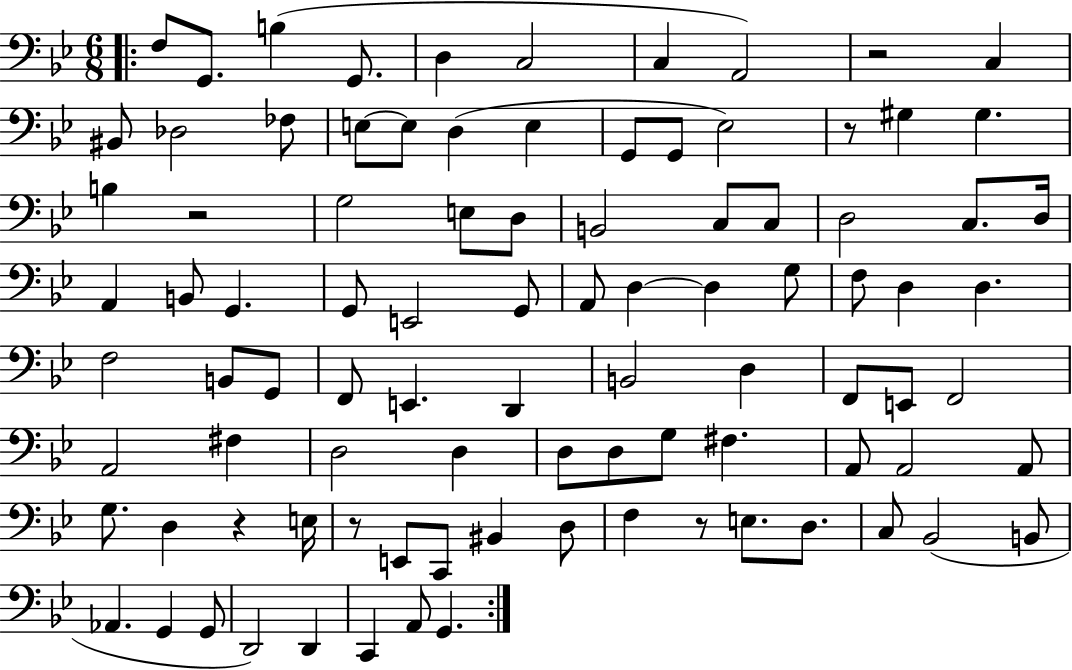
{
  \clef bass
  \numericTimeSignature
  \time 6/8
  \key bes \major
  \repeat volta 2 { \bar ".|:" f8 g,8. b4( g,8. | d4 c2 | c4 a,2) | r2 c4 | \break bis,8 des2 fes8 | e8~ e8 d4( e4 | g,8 g,8 ees2) | r8 gis4 gis4. | \break b4 r2 | g2 e8 d8 | b,2 c8 c8 | d2 c8. d16 | \break a,4 b,8 g,4. | g,8 e,2 g,8 | a,8 d4~ d4 g8 | f8 d4 d4. | \break f2 b,8 g,8 | f,8 e,4. d,4 | b,2 d4 | f,8 e,8 f,2 | \break a,2 fis4 | d2 d4 | d8 d8 g8 fis4. | a,8 a,2 a,8 | \break g8. d4 r4 e16 | r8 e,8 c,8 bis,4 d8 | f4 r8 e8. d8. | c8 bes,2( b,8 | \break aes,4. g,4 g,8 | d,2) d,4 | c,4 a,8 g,4. | }
}